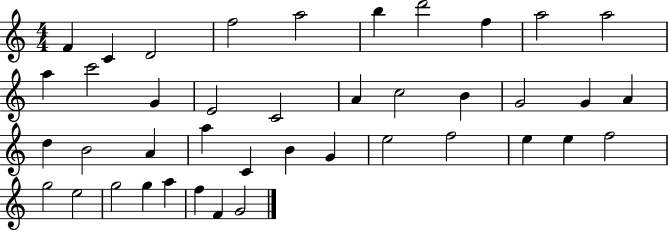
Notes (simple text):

F4/q C4/q D4/h F5/h A5/h B5/q D6/h F5/q A5/h A5/h A5/q C6/h G4/q E4/h C4/h A4/q C5/h B4/q G4/h G4/q A4/q D5/q B4/h A4/q A5/q C4/q B4/q G4/q E5/h F5/h E5/q E5/q F5/h G5/h E5/h G5/h G5/q A5/q F5/q F4/q G4/h